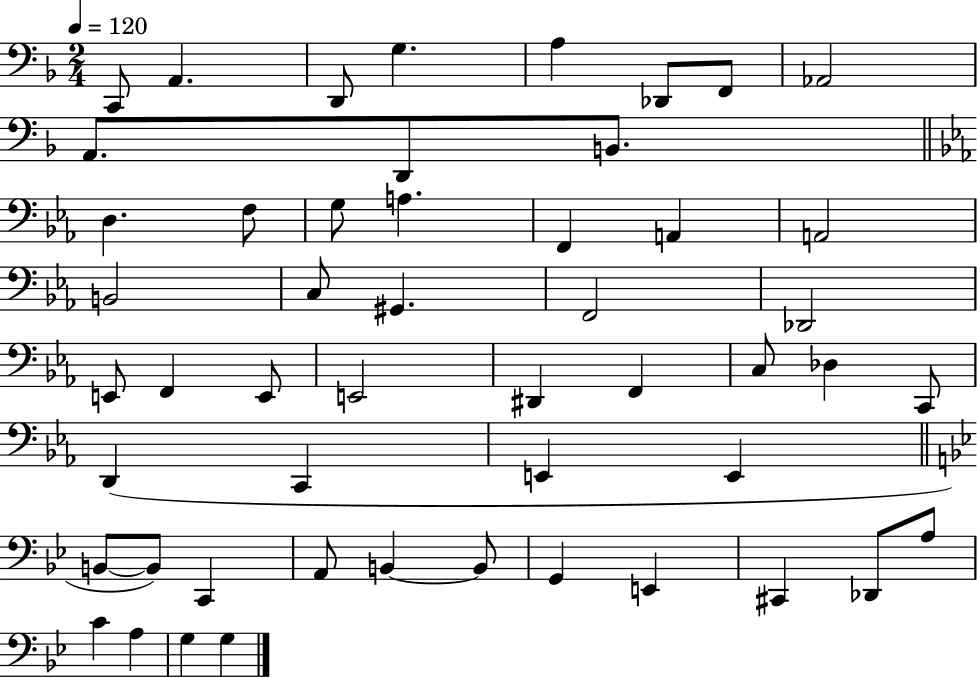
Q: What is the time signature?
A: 2/4